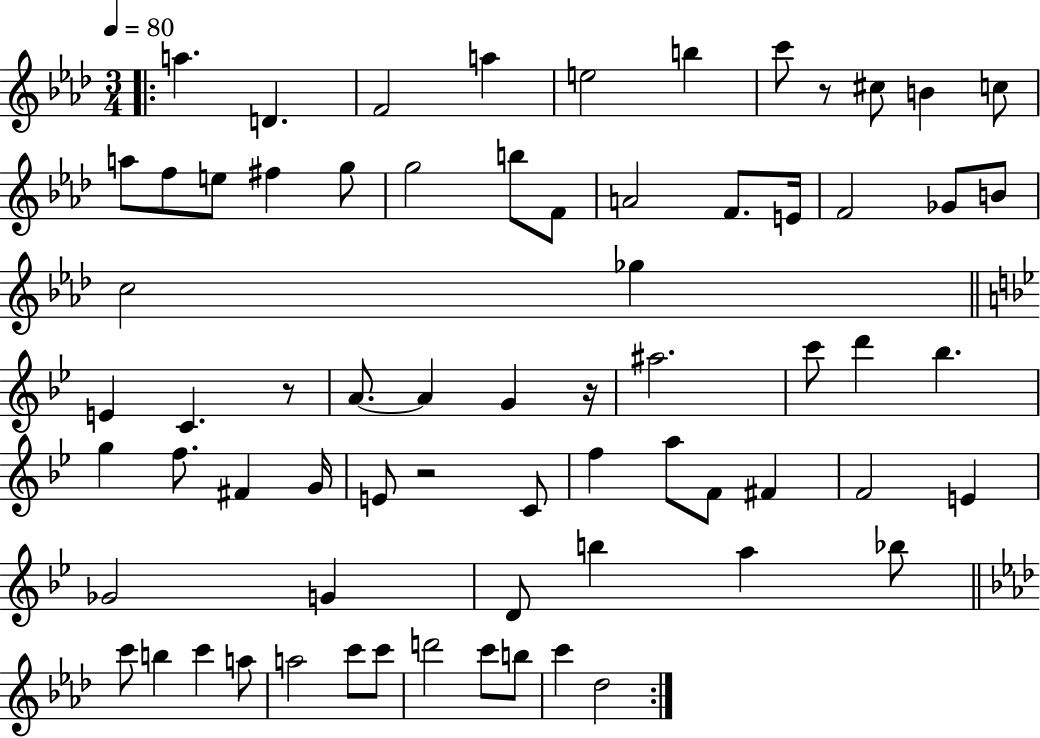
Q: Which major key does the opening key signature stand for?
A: Ab major